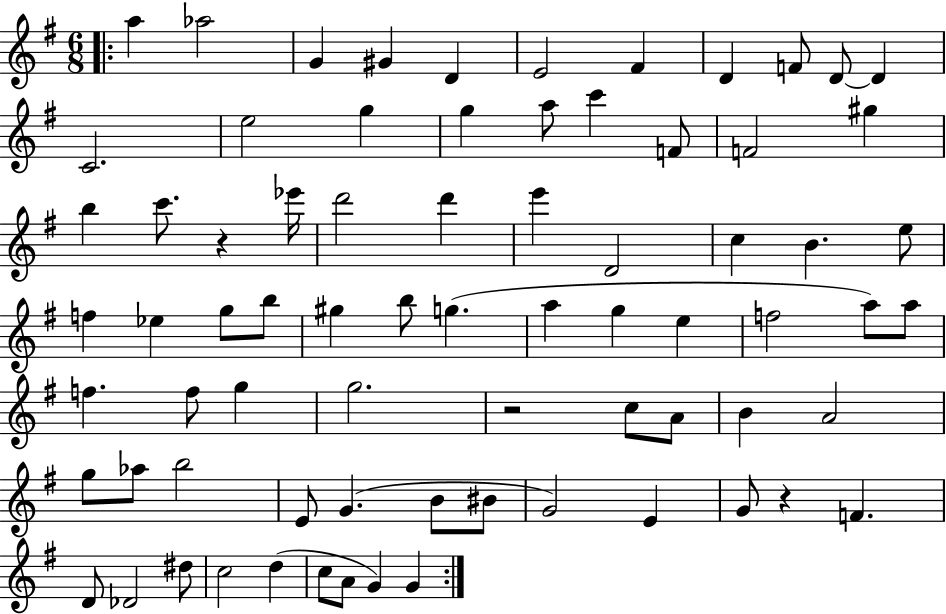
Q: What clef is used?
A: treble